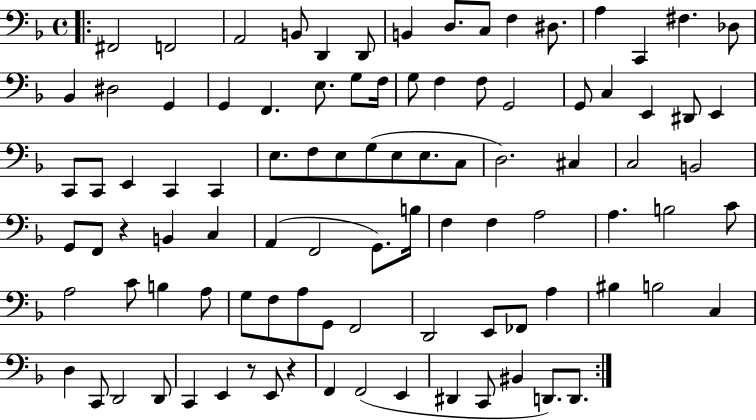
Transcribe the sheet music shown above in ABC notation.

X:1
T:
M:C
L:1/8
K:F clef=bass
|: ^F,,4 =F,,4 | A,,4 =B,, D,,2 D,, | =B,,2 D,3/2 C, F,2 ^D,3/2 | A,2 C,,2 ^F,3 _D, |
B,,2 ^D,4 G,,2 | G,,2 F,,3 E,3/2 G, F,/2 | G, F,2 F, G,,4 | G,, C,2 E,,2 ^D,, E,,2 |
C,, C,, E,,2 C,,2 C,,2 | E,3/2 F, E, (G, E, E,3/2 C, | D,6) ^C,2 | C,4 =B,,4 |
G,, F,, z2 =B,,2 C,2 | (A,,2 F,,4 G,,3/2) =B,/2 | F,2 F,2 A,4 | A,3 =B,4 C |
A,4 C =B,2 A, | G, F, A, G,, F,,4 | D,,4 E,, _F,, A,2 | ^B,2 =B,4 C,2 |
D,2 C,, D,,4 D,, | C,,2 E,,2 z E,, z2 | F,,2 (F,,4 E,,2 | ^D,,2 C,, ^B,,2 =D,,3/2) =D,,3/2 :|